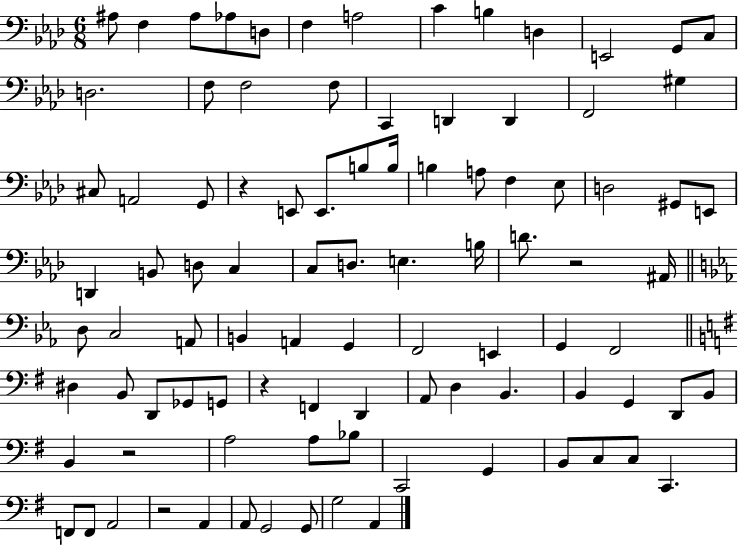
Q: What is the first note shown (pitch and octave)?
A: A#3